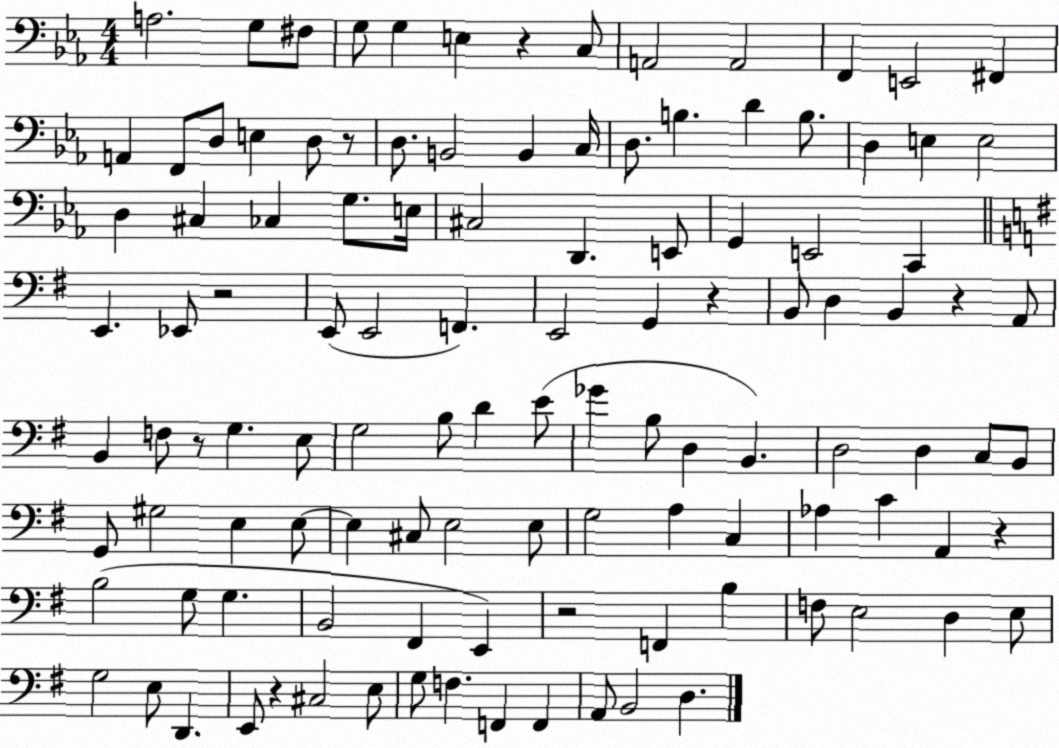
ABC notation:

X:1
T:
M:4/4
L:1/8
K:Eb clef=bass
=A,6 G, ^F, | G, G,2 =E,2 z2 C, | =A,,4 =A,,4 | F,,2 =E,,4 ^F,,2 |
=A,,2 F,, D, =E,2 D, z | D,3/2 =B,,4 =B,,2 C,/2 | D,3/2 =B,3 D2 =B,3/2 | D,2 =E,2 =E,4 |
D,2 ^C,2 _C,2 G,3/2 =E,/2 | ^C,4 D,,3 =E,, | G,,2 =E,,4 C,,2 ||
K:G clef=bass
E,,3 _E,, z4 | (E,, E,,4 =F,,3) | E,,4 G,,2 z2 | B,, D,2 B,,2 z2 A,, |
B,,2 =F, z G,3 E, | G,4 B, D2 (E | _G2 B, D,2 B,,3) | D,4 D,2 C, B,, |
G,, ^G,4 E,2 E,- | E,2 ^C, E,4 E, | G,4 A,2 C,2 | _A,2 C2 =A,,2 z2 |
(B,4 G, G,3 | B,,4 F,,2 E,,2) | z4 =F,,2 B,2 | =F, E,4 D,2 E, |
G,4 E, D,,3 | E,, z2 ^C,4 E, | G, =F,3 =F,,2 =F,,2 | A,, B,,4 D,3 |]